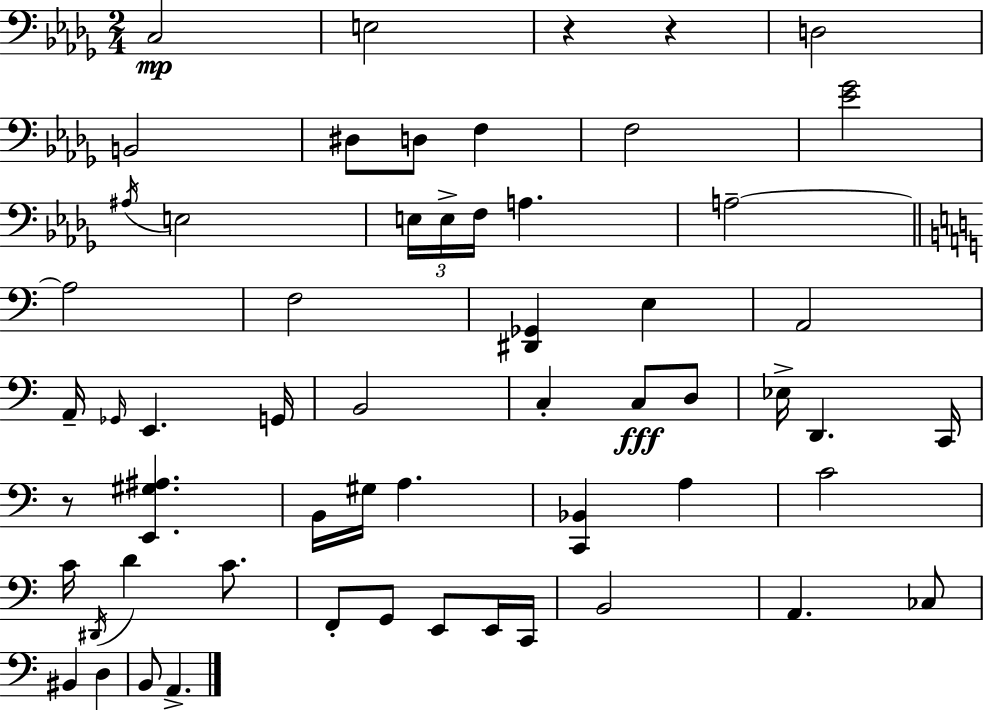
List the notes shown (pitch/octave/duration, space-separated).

C3/h E3/h R/q R/q D3/h B2/h D#3/e D3/e F3/q F3/h [Eb4,Gb4]/h {A#3/s} E3/h 3(E3/s E3/s F3/s) A3/q. A3/h A3/h F3/h [D#2,Gb2]/q E3/q A2/h A2/s {Gb2/s} E2/q. G2/s B2/h C3/q C3/e D3/e Eb3/s D2/q. C2/s R/e [E2,G#3,A#3]/q. B2/s G#3/s A3/q. [C2,Bb2]/q A3/q C4/h C4/s {D#2/s} D4/q C4/e. F2/e G2/e E2/e E2/s C2/s B2/h A2/q. Cb3/e B#2/q D3/q B2/e A2/q.